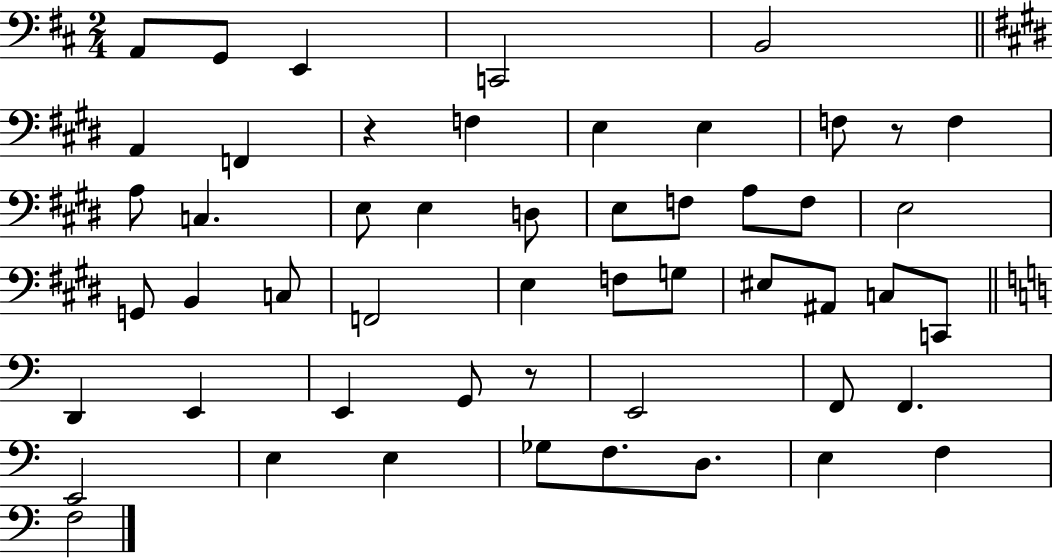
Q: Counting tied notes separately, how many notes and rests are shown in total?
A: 52